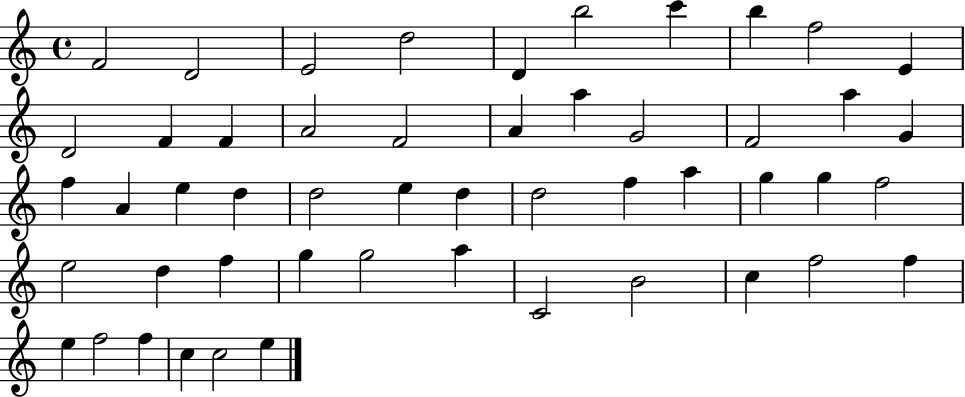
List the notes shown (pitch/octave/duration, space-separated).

F4/h D4/h E4/h D5/h D4/q B5/h C6/q B5/q F5/h E4/q D4/h F4/q F4/q A4/h F4/h A4/q A5/q G4/h F4/h A5/q G4/q F5/q A4/q E5/q D5/q D5/h E5/q D5/q D5/h F5/q A5/q G5/q G5/q F5/h E5/h D5/q F5/q G5/q G5/h A5/q C4/h B4/h C5/q F5/h F5/q E5/q F5/h F5/q C5/q C5/h E5/q